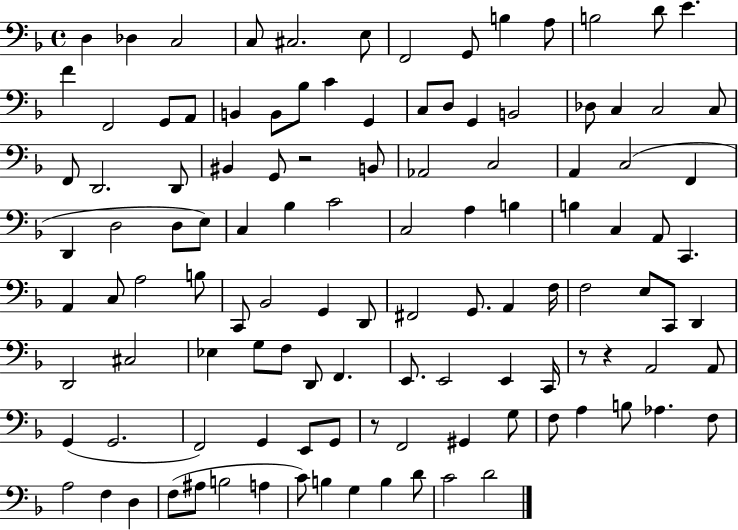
{
  \clef bass
  \time 4/4
  \defaultTimeSignature
  \key f \major
  d4 des4 c2 | c8 cis2. e8 | f,2 g,8 b4 a8 | b2 d'8 e'4. | \break f'4 f,2 g,8 a,8 | b,4 b,8 bes8 c'4 g,4 | c8 d8 g,4 b,2 | des8 c4 c2 c8 | \break f,8 d,2. d,8 | bis,4 g,8 r2 b,8 | aes,2 c2 | a,4 c2( f,4 | \break d,4 d2 d8 e8) | c4 bes4 c'2 | c2 a4 b4 | b4 c4 a,8 c,4. | \break a,4 c8 a2 b8 | c,8 bes,2 g,4 d,8 | fis,2 g,8. a,4 f16 | f2 e8 c,8 d,4 | \break d,2 cis2 | ees4 g8 f8 d,8 f,4. | e,8. e,2 e,4 c,16 | r8 r4 a,2 a,8 | \break g,4( g,2. | f,2) g,4 e,8 g,8 | r8 f,2 gis,4 g8 | f8 a4 b8 aes4. f8 | \break a2 f4 d4 | f8( ais8 b2 a4 | c'8) b4 g4 b4 d'8 | c'2 d'2 | \break \bar "|."
}